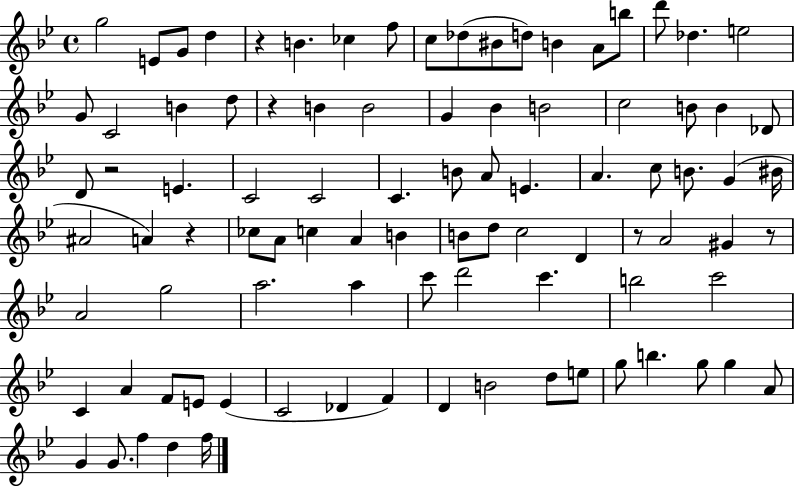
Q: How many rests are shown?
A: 6